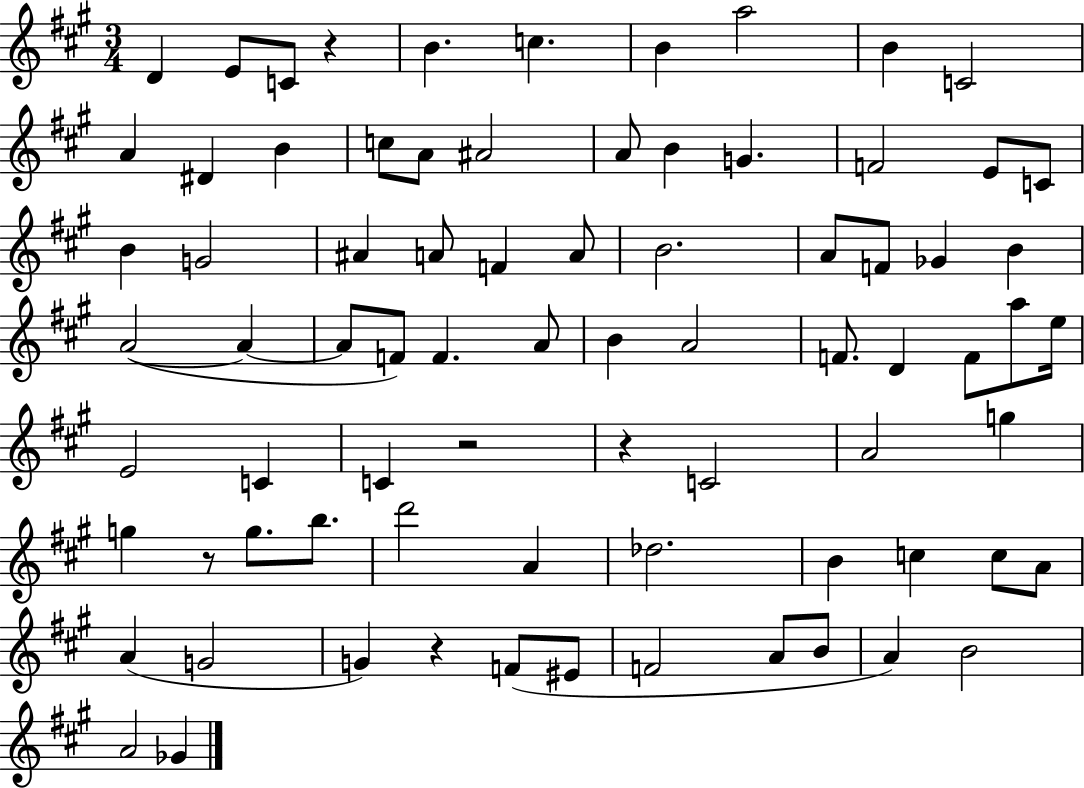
X:1
T:
M:3/4
L:1/8
K:A
D2 E =C z2 | B3 =c3 | B2 a4 | B2 =C4 |
A2 ^D2 B2 | =c A ^A4 | A B2 =G3 | =F4 E =C |
B2 =G4 | ^A2 =A =F2 =A | B6 | A =F _G2 B2 |
(A4- A2- | A =F) =F3 A | B2 A4 | =F3/2 D2 =F a e/2 |
E4 =C2 | =C2 z4 | z2 =C4 | A4 =g2 |
=g2 z =g3/2 b3/2 | d'4 A2 | _d6 | B2 =c2 =c A |
(A2 =G4 | =G2) z2 (=F ^E | =F4 A B | A2) B4 |
A4 _G2 |]